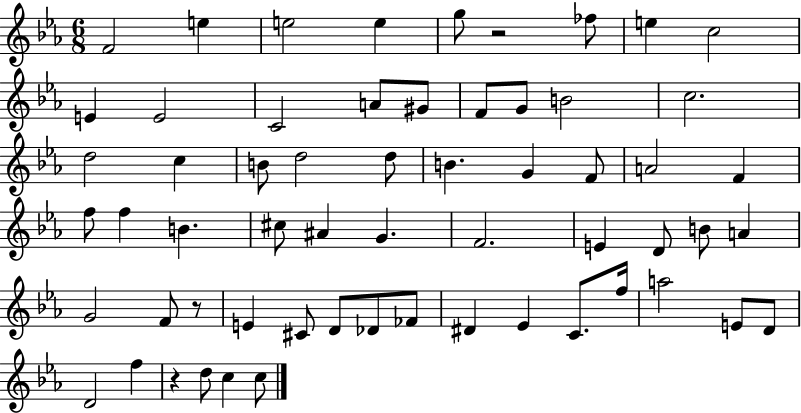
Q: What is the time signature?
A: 6/8